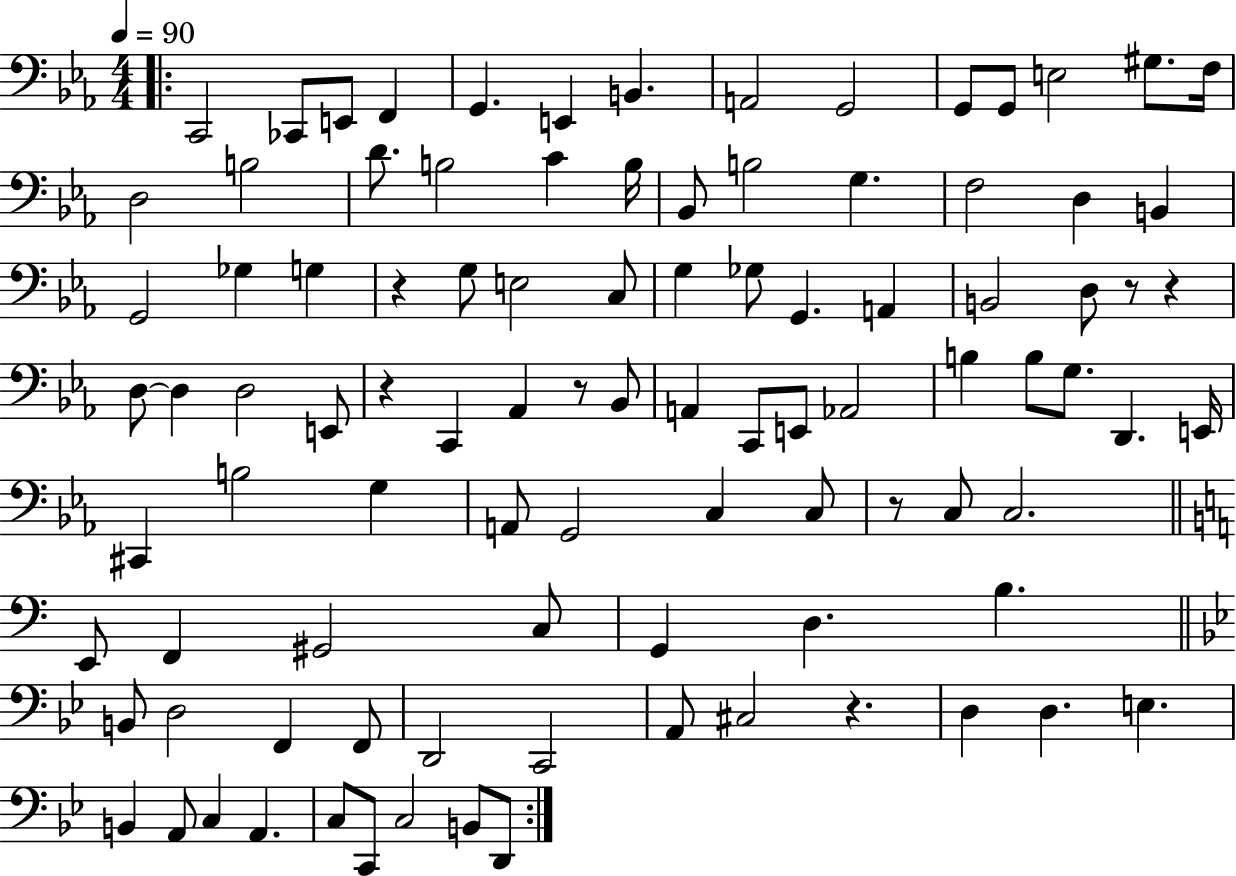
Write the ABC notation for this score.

X:1
T:
M:4/4
L:1/8
Q:1/4=90
K:Eb clef=bass
|: C,,4 _C,, =E,, F,,2 | G,,3 =E,,2 =B,,3 | =A,,4 G,,4 | G,, G,, =E,4 ^G,3/2 F,/2 |
D,4 =B,4 | D3/2 =B,4 C2 =B,/2 | B,, =B,4 G,3 | F,4 D,2 =B,,2 |
G,,4 _G,2 =G,2 | z2 G, =E,4 C, | G,2 _G, =G,,3 =A,,2 | =B,,4 D, z z2 |
D,- D,2 D,4 =E,, | z2 C,,2 A,,2 z B,, | =A,,2 C,, =E,, _A,,4 | =B,2 =B, G,3/2 D,,3 =E,,/2 |
^C,,2 =B,4 G,2 | =A,, G,,4 C,2 C, | z C, C,6 ||
K:Am clef=bass
E,, F,,2 ^G,,4 C, | G,,2 D,3 B,3 ||
K:Bb clef=bass
=B,, D,4 F,,2 F,, | D,,4 C,,4 | A,, ^C,4 z3 | D,2 D,3 =E,3 |
=B,,2 A,, C,2 A,,3 | C, C,, C,4 =B,, D,, :|